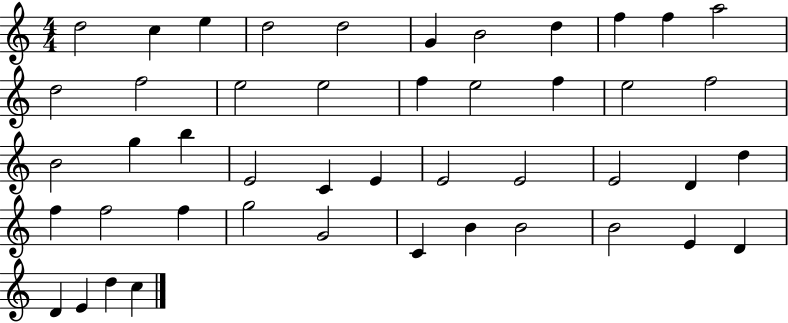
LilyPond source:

{
  \clef treble
  \numericTimeSignature
  \time 4/4
  \key c \major
  d''2 c''4 e''4 | d''2 d''2 | g'4 b'2 d''4 | f''4 f''4 a''2 | \break d''2 f''2 | e''2 e''2 | f''4 e''2 f''4 | e''2 f''2 | \break b'2 g''4 b''4 | e'2 c'4 e'4 | e'2 e'2 | e'2 d'4 d''4 | \break f''4 f''2 f''4 | g''2 g'2 | c'4 b'4 b'2 | b'2 e'4 d'4 | \break d'4 e'4 d''4 c''4 | \bar "|."
}